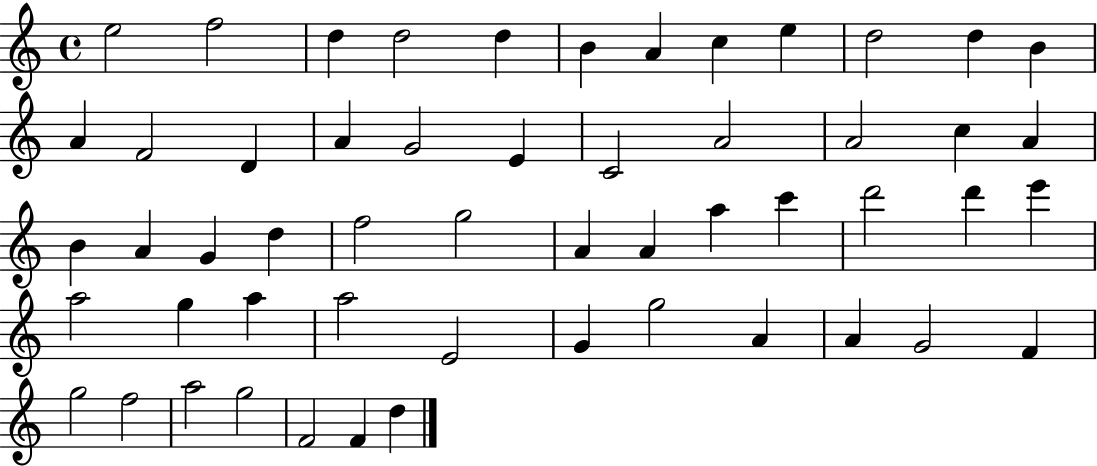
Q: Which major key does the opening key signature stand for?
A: C major